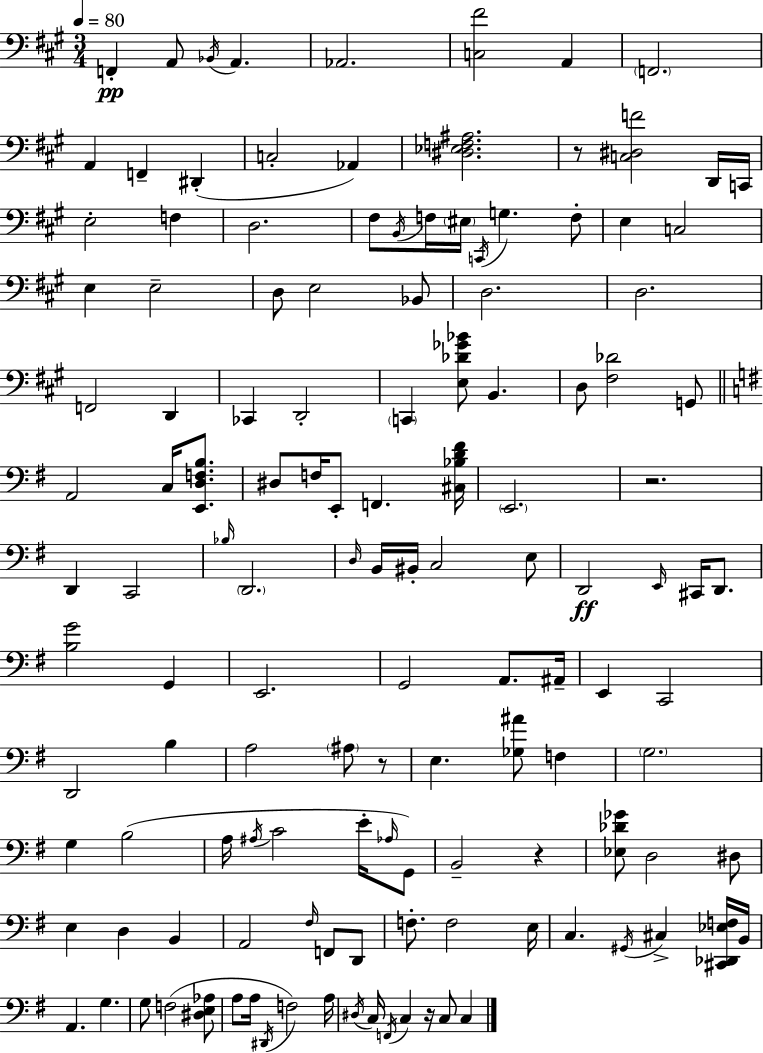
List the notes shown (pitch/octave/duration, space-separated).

F2/q A2/e {Bb2/s} A2/q. Ab2/h. [C3,F#4]/h A2/q F2/h. A2/q F2/q D#2/q C3/h Ab2/q [D#3,Eb3,F3,A#3]/h. R/e [C3,D#3,F4]/h D2/s C2/s E3/h F3/q D3/h. F#3/e {B2/s} F3/s E#3/s {C2/s} G3/q. F3/e E3/q C3/h E3/q E3/h D3/e E3/h Bb2/e D3/h. D3/h. F2/h D2/q Cb2/q D2/h C2/q [E3,Db4,Gb4,Bb4]/e B2/q. D3/e [F#3,Db4]/h G2/e A2/h C3/s [E2,D3,F3,B3]/e. D#3/e F3/s E2/e F2/q. [C#3,Bb3,D4,F#4]/s E2/h. R/h. D2/q C2/h {Bb3/s} D2/h. {D3/s} B2/s B#2/s C3/h E3/e D2/h {E2/s} C#2/s D2/e. [B3,G4]/h G2/q E2/h. G2/h A2/e. A#2/s E2/q C2/h D2/h B3/q A3/h A#3/e R/e E3/q. [Gb3,A#4]/e F3/q G3/h. G3/q B3/h A3/s {A#3/s} C4/h E4/s {Ab3/s} G2/e B2/h R/q [Eb3,Db4,Gb4]/e D3/h D#3/e E3/q D3/q B2/q A2/h {F#3/s} F2/e D2/e F3/e. F3/h E3/s C3/q. {G#2/s} C#3/q [C#2,Db2,Eb3,F3]/s B2/s A2/q. G3/q. G3/e F3/h [D#3,E3,Ab3]/e A3/e A3/s {D#2/s} F3/h A3/s {D#3/s} C3/s {F2/s} C3/q R/s C3/e C3/q